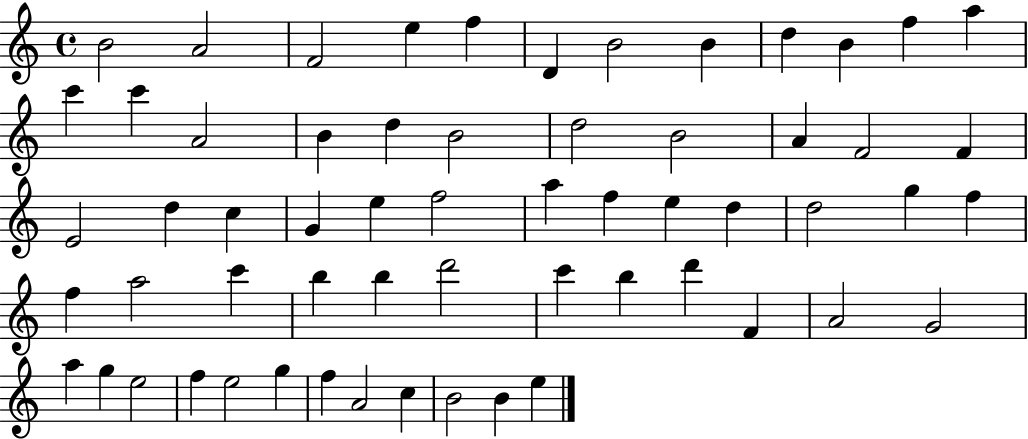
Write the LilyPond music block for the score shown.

{
  \clef treble
  \time 4/4
  \defaultTimeSignature
  \key c \major
  b'2 a'2 | f'2 e''4 f''4 | d'4 b'2 b'4 | d''4 b'4 f''4 a''4 | \break c'''4 c'''4 a'2 | b'4 d''4 b'2 | d''2 b'2 | a'4 f'2 f'4 | \break e'2 d''4 c''4 | g'4 e''4 f''2 | a''4 f''4 e''4 d''4 | d''2 g''4 f''4 | \break f''4 a''2 c'''4 | b''4 b''4 d'''2 | c'''4 b''4 d'''4 f'4 | a'2 g'2 | \break a''4 g''4 e''2 | f''4 e''2 g''4 | f''4 a'2 c''4 | b'2 b'4 e''4 | \break \bar "|."
}